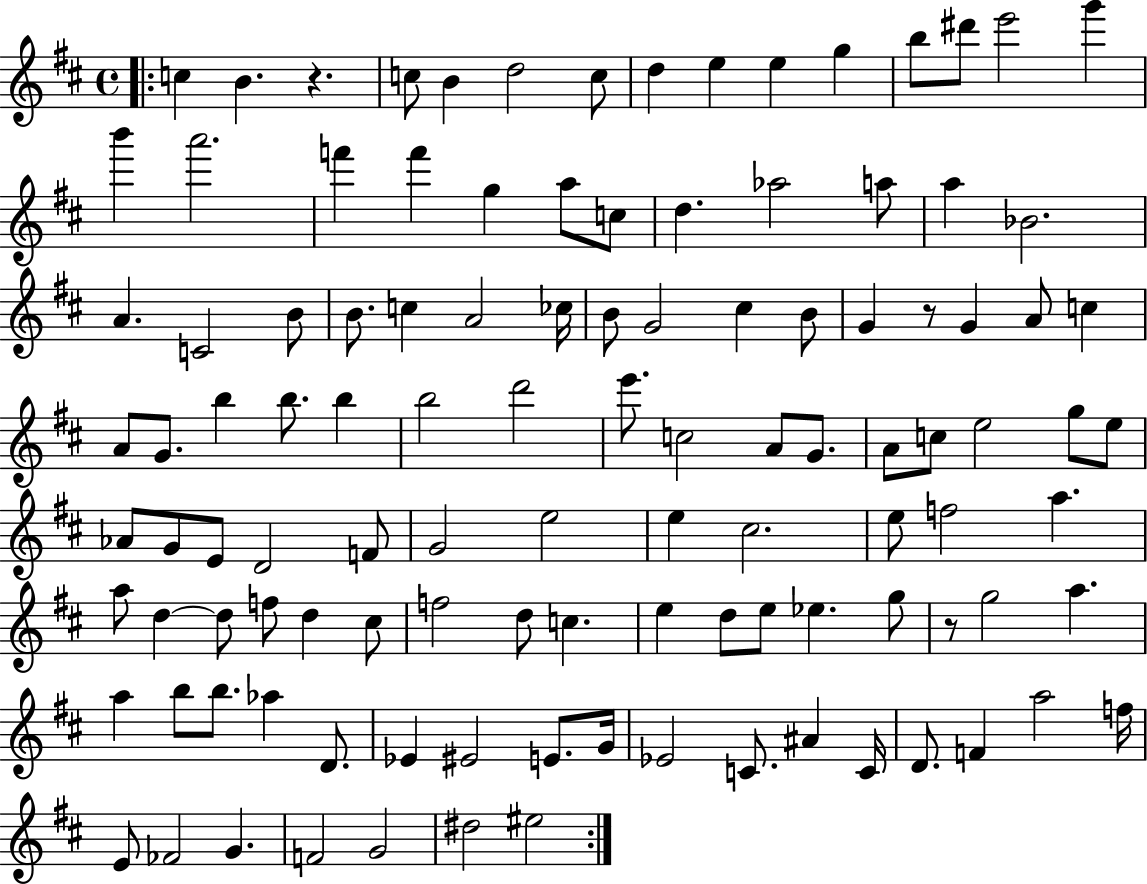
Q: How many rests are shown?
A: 3